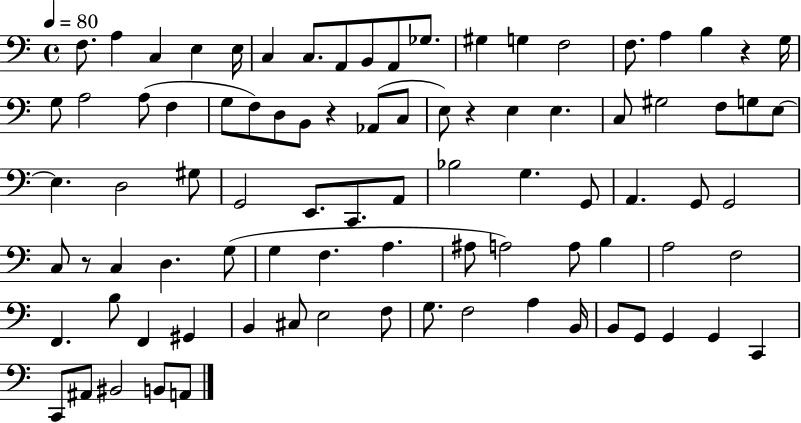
{
  \clef bass
  \time 4/4
  \defaultTimeSignature
  \key c \major
  \tempo 4 = 80
  f8. a4 c4 e4 e16 | c4 c8. a,8 b,8 a,8 ges8. | gis4 g4 f2 | f8. a4 b4 r4 g16 | \break g8 a2 a8( f4 | g8 f8) d8 b,8 r4 aes,8( c8 | e8) r4 e4 e4. | c8 gis2 f8 g8 e8~ | \break e4. d2 gis8 | g,2 e,8. c,8. a,8 | bes2 g4. g,8 | a,4. g,8 g,2 | \break c8 r8 c4 d4. g8( | g4 f4. a4. | ais8 a2) a8 b4 | a2 f2 | \break f,4. b8 f,4 gis,4 | b,4 cis8 e2 f8 | g8. f2 a4 b,16 | b,8 g,8 g,4 g,4 c,4 | \break c,8 ais,8 bis,2 b,8 a,8 | \bar "|."
}